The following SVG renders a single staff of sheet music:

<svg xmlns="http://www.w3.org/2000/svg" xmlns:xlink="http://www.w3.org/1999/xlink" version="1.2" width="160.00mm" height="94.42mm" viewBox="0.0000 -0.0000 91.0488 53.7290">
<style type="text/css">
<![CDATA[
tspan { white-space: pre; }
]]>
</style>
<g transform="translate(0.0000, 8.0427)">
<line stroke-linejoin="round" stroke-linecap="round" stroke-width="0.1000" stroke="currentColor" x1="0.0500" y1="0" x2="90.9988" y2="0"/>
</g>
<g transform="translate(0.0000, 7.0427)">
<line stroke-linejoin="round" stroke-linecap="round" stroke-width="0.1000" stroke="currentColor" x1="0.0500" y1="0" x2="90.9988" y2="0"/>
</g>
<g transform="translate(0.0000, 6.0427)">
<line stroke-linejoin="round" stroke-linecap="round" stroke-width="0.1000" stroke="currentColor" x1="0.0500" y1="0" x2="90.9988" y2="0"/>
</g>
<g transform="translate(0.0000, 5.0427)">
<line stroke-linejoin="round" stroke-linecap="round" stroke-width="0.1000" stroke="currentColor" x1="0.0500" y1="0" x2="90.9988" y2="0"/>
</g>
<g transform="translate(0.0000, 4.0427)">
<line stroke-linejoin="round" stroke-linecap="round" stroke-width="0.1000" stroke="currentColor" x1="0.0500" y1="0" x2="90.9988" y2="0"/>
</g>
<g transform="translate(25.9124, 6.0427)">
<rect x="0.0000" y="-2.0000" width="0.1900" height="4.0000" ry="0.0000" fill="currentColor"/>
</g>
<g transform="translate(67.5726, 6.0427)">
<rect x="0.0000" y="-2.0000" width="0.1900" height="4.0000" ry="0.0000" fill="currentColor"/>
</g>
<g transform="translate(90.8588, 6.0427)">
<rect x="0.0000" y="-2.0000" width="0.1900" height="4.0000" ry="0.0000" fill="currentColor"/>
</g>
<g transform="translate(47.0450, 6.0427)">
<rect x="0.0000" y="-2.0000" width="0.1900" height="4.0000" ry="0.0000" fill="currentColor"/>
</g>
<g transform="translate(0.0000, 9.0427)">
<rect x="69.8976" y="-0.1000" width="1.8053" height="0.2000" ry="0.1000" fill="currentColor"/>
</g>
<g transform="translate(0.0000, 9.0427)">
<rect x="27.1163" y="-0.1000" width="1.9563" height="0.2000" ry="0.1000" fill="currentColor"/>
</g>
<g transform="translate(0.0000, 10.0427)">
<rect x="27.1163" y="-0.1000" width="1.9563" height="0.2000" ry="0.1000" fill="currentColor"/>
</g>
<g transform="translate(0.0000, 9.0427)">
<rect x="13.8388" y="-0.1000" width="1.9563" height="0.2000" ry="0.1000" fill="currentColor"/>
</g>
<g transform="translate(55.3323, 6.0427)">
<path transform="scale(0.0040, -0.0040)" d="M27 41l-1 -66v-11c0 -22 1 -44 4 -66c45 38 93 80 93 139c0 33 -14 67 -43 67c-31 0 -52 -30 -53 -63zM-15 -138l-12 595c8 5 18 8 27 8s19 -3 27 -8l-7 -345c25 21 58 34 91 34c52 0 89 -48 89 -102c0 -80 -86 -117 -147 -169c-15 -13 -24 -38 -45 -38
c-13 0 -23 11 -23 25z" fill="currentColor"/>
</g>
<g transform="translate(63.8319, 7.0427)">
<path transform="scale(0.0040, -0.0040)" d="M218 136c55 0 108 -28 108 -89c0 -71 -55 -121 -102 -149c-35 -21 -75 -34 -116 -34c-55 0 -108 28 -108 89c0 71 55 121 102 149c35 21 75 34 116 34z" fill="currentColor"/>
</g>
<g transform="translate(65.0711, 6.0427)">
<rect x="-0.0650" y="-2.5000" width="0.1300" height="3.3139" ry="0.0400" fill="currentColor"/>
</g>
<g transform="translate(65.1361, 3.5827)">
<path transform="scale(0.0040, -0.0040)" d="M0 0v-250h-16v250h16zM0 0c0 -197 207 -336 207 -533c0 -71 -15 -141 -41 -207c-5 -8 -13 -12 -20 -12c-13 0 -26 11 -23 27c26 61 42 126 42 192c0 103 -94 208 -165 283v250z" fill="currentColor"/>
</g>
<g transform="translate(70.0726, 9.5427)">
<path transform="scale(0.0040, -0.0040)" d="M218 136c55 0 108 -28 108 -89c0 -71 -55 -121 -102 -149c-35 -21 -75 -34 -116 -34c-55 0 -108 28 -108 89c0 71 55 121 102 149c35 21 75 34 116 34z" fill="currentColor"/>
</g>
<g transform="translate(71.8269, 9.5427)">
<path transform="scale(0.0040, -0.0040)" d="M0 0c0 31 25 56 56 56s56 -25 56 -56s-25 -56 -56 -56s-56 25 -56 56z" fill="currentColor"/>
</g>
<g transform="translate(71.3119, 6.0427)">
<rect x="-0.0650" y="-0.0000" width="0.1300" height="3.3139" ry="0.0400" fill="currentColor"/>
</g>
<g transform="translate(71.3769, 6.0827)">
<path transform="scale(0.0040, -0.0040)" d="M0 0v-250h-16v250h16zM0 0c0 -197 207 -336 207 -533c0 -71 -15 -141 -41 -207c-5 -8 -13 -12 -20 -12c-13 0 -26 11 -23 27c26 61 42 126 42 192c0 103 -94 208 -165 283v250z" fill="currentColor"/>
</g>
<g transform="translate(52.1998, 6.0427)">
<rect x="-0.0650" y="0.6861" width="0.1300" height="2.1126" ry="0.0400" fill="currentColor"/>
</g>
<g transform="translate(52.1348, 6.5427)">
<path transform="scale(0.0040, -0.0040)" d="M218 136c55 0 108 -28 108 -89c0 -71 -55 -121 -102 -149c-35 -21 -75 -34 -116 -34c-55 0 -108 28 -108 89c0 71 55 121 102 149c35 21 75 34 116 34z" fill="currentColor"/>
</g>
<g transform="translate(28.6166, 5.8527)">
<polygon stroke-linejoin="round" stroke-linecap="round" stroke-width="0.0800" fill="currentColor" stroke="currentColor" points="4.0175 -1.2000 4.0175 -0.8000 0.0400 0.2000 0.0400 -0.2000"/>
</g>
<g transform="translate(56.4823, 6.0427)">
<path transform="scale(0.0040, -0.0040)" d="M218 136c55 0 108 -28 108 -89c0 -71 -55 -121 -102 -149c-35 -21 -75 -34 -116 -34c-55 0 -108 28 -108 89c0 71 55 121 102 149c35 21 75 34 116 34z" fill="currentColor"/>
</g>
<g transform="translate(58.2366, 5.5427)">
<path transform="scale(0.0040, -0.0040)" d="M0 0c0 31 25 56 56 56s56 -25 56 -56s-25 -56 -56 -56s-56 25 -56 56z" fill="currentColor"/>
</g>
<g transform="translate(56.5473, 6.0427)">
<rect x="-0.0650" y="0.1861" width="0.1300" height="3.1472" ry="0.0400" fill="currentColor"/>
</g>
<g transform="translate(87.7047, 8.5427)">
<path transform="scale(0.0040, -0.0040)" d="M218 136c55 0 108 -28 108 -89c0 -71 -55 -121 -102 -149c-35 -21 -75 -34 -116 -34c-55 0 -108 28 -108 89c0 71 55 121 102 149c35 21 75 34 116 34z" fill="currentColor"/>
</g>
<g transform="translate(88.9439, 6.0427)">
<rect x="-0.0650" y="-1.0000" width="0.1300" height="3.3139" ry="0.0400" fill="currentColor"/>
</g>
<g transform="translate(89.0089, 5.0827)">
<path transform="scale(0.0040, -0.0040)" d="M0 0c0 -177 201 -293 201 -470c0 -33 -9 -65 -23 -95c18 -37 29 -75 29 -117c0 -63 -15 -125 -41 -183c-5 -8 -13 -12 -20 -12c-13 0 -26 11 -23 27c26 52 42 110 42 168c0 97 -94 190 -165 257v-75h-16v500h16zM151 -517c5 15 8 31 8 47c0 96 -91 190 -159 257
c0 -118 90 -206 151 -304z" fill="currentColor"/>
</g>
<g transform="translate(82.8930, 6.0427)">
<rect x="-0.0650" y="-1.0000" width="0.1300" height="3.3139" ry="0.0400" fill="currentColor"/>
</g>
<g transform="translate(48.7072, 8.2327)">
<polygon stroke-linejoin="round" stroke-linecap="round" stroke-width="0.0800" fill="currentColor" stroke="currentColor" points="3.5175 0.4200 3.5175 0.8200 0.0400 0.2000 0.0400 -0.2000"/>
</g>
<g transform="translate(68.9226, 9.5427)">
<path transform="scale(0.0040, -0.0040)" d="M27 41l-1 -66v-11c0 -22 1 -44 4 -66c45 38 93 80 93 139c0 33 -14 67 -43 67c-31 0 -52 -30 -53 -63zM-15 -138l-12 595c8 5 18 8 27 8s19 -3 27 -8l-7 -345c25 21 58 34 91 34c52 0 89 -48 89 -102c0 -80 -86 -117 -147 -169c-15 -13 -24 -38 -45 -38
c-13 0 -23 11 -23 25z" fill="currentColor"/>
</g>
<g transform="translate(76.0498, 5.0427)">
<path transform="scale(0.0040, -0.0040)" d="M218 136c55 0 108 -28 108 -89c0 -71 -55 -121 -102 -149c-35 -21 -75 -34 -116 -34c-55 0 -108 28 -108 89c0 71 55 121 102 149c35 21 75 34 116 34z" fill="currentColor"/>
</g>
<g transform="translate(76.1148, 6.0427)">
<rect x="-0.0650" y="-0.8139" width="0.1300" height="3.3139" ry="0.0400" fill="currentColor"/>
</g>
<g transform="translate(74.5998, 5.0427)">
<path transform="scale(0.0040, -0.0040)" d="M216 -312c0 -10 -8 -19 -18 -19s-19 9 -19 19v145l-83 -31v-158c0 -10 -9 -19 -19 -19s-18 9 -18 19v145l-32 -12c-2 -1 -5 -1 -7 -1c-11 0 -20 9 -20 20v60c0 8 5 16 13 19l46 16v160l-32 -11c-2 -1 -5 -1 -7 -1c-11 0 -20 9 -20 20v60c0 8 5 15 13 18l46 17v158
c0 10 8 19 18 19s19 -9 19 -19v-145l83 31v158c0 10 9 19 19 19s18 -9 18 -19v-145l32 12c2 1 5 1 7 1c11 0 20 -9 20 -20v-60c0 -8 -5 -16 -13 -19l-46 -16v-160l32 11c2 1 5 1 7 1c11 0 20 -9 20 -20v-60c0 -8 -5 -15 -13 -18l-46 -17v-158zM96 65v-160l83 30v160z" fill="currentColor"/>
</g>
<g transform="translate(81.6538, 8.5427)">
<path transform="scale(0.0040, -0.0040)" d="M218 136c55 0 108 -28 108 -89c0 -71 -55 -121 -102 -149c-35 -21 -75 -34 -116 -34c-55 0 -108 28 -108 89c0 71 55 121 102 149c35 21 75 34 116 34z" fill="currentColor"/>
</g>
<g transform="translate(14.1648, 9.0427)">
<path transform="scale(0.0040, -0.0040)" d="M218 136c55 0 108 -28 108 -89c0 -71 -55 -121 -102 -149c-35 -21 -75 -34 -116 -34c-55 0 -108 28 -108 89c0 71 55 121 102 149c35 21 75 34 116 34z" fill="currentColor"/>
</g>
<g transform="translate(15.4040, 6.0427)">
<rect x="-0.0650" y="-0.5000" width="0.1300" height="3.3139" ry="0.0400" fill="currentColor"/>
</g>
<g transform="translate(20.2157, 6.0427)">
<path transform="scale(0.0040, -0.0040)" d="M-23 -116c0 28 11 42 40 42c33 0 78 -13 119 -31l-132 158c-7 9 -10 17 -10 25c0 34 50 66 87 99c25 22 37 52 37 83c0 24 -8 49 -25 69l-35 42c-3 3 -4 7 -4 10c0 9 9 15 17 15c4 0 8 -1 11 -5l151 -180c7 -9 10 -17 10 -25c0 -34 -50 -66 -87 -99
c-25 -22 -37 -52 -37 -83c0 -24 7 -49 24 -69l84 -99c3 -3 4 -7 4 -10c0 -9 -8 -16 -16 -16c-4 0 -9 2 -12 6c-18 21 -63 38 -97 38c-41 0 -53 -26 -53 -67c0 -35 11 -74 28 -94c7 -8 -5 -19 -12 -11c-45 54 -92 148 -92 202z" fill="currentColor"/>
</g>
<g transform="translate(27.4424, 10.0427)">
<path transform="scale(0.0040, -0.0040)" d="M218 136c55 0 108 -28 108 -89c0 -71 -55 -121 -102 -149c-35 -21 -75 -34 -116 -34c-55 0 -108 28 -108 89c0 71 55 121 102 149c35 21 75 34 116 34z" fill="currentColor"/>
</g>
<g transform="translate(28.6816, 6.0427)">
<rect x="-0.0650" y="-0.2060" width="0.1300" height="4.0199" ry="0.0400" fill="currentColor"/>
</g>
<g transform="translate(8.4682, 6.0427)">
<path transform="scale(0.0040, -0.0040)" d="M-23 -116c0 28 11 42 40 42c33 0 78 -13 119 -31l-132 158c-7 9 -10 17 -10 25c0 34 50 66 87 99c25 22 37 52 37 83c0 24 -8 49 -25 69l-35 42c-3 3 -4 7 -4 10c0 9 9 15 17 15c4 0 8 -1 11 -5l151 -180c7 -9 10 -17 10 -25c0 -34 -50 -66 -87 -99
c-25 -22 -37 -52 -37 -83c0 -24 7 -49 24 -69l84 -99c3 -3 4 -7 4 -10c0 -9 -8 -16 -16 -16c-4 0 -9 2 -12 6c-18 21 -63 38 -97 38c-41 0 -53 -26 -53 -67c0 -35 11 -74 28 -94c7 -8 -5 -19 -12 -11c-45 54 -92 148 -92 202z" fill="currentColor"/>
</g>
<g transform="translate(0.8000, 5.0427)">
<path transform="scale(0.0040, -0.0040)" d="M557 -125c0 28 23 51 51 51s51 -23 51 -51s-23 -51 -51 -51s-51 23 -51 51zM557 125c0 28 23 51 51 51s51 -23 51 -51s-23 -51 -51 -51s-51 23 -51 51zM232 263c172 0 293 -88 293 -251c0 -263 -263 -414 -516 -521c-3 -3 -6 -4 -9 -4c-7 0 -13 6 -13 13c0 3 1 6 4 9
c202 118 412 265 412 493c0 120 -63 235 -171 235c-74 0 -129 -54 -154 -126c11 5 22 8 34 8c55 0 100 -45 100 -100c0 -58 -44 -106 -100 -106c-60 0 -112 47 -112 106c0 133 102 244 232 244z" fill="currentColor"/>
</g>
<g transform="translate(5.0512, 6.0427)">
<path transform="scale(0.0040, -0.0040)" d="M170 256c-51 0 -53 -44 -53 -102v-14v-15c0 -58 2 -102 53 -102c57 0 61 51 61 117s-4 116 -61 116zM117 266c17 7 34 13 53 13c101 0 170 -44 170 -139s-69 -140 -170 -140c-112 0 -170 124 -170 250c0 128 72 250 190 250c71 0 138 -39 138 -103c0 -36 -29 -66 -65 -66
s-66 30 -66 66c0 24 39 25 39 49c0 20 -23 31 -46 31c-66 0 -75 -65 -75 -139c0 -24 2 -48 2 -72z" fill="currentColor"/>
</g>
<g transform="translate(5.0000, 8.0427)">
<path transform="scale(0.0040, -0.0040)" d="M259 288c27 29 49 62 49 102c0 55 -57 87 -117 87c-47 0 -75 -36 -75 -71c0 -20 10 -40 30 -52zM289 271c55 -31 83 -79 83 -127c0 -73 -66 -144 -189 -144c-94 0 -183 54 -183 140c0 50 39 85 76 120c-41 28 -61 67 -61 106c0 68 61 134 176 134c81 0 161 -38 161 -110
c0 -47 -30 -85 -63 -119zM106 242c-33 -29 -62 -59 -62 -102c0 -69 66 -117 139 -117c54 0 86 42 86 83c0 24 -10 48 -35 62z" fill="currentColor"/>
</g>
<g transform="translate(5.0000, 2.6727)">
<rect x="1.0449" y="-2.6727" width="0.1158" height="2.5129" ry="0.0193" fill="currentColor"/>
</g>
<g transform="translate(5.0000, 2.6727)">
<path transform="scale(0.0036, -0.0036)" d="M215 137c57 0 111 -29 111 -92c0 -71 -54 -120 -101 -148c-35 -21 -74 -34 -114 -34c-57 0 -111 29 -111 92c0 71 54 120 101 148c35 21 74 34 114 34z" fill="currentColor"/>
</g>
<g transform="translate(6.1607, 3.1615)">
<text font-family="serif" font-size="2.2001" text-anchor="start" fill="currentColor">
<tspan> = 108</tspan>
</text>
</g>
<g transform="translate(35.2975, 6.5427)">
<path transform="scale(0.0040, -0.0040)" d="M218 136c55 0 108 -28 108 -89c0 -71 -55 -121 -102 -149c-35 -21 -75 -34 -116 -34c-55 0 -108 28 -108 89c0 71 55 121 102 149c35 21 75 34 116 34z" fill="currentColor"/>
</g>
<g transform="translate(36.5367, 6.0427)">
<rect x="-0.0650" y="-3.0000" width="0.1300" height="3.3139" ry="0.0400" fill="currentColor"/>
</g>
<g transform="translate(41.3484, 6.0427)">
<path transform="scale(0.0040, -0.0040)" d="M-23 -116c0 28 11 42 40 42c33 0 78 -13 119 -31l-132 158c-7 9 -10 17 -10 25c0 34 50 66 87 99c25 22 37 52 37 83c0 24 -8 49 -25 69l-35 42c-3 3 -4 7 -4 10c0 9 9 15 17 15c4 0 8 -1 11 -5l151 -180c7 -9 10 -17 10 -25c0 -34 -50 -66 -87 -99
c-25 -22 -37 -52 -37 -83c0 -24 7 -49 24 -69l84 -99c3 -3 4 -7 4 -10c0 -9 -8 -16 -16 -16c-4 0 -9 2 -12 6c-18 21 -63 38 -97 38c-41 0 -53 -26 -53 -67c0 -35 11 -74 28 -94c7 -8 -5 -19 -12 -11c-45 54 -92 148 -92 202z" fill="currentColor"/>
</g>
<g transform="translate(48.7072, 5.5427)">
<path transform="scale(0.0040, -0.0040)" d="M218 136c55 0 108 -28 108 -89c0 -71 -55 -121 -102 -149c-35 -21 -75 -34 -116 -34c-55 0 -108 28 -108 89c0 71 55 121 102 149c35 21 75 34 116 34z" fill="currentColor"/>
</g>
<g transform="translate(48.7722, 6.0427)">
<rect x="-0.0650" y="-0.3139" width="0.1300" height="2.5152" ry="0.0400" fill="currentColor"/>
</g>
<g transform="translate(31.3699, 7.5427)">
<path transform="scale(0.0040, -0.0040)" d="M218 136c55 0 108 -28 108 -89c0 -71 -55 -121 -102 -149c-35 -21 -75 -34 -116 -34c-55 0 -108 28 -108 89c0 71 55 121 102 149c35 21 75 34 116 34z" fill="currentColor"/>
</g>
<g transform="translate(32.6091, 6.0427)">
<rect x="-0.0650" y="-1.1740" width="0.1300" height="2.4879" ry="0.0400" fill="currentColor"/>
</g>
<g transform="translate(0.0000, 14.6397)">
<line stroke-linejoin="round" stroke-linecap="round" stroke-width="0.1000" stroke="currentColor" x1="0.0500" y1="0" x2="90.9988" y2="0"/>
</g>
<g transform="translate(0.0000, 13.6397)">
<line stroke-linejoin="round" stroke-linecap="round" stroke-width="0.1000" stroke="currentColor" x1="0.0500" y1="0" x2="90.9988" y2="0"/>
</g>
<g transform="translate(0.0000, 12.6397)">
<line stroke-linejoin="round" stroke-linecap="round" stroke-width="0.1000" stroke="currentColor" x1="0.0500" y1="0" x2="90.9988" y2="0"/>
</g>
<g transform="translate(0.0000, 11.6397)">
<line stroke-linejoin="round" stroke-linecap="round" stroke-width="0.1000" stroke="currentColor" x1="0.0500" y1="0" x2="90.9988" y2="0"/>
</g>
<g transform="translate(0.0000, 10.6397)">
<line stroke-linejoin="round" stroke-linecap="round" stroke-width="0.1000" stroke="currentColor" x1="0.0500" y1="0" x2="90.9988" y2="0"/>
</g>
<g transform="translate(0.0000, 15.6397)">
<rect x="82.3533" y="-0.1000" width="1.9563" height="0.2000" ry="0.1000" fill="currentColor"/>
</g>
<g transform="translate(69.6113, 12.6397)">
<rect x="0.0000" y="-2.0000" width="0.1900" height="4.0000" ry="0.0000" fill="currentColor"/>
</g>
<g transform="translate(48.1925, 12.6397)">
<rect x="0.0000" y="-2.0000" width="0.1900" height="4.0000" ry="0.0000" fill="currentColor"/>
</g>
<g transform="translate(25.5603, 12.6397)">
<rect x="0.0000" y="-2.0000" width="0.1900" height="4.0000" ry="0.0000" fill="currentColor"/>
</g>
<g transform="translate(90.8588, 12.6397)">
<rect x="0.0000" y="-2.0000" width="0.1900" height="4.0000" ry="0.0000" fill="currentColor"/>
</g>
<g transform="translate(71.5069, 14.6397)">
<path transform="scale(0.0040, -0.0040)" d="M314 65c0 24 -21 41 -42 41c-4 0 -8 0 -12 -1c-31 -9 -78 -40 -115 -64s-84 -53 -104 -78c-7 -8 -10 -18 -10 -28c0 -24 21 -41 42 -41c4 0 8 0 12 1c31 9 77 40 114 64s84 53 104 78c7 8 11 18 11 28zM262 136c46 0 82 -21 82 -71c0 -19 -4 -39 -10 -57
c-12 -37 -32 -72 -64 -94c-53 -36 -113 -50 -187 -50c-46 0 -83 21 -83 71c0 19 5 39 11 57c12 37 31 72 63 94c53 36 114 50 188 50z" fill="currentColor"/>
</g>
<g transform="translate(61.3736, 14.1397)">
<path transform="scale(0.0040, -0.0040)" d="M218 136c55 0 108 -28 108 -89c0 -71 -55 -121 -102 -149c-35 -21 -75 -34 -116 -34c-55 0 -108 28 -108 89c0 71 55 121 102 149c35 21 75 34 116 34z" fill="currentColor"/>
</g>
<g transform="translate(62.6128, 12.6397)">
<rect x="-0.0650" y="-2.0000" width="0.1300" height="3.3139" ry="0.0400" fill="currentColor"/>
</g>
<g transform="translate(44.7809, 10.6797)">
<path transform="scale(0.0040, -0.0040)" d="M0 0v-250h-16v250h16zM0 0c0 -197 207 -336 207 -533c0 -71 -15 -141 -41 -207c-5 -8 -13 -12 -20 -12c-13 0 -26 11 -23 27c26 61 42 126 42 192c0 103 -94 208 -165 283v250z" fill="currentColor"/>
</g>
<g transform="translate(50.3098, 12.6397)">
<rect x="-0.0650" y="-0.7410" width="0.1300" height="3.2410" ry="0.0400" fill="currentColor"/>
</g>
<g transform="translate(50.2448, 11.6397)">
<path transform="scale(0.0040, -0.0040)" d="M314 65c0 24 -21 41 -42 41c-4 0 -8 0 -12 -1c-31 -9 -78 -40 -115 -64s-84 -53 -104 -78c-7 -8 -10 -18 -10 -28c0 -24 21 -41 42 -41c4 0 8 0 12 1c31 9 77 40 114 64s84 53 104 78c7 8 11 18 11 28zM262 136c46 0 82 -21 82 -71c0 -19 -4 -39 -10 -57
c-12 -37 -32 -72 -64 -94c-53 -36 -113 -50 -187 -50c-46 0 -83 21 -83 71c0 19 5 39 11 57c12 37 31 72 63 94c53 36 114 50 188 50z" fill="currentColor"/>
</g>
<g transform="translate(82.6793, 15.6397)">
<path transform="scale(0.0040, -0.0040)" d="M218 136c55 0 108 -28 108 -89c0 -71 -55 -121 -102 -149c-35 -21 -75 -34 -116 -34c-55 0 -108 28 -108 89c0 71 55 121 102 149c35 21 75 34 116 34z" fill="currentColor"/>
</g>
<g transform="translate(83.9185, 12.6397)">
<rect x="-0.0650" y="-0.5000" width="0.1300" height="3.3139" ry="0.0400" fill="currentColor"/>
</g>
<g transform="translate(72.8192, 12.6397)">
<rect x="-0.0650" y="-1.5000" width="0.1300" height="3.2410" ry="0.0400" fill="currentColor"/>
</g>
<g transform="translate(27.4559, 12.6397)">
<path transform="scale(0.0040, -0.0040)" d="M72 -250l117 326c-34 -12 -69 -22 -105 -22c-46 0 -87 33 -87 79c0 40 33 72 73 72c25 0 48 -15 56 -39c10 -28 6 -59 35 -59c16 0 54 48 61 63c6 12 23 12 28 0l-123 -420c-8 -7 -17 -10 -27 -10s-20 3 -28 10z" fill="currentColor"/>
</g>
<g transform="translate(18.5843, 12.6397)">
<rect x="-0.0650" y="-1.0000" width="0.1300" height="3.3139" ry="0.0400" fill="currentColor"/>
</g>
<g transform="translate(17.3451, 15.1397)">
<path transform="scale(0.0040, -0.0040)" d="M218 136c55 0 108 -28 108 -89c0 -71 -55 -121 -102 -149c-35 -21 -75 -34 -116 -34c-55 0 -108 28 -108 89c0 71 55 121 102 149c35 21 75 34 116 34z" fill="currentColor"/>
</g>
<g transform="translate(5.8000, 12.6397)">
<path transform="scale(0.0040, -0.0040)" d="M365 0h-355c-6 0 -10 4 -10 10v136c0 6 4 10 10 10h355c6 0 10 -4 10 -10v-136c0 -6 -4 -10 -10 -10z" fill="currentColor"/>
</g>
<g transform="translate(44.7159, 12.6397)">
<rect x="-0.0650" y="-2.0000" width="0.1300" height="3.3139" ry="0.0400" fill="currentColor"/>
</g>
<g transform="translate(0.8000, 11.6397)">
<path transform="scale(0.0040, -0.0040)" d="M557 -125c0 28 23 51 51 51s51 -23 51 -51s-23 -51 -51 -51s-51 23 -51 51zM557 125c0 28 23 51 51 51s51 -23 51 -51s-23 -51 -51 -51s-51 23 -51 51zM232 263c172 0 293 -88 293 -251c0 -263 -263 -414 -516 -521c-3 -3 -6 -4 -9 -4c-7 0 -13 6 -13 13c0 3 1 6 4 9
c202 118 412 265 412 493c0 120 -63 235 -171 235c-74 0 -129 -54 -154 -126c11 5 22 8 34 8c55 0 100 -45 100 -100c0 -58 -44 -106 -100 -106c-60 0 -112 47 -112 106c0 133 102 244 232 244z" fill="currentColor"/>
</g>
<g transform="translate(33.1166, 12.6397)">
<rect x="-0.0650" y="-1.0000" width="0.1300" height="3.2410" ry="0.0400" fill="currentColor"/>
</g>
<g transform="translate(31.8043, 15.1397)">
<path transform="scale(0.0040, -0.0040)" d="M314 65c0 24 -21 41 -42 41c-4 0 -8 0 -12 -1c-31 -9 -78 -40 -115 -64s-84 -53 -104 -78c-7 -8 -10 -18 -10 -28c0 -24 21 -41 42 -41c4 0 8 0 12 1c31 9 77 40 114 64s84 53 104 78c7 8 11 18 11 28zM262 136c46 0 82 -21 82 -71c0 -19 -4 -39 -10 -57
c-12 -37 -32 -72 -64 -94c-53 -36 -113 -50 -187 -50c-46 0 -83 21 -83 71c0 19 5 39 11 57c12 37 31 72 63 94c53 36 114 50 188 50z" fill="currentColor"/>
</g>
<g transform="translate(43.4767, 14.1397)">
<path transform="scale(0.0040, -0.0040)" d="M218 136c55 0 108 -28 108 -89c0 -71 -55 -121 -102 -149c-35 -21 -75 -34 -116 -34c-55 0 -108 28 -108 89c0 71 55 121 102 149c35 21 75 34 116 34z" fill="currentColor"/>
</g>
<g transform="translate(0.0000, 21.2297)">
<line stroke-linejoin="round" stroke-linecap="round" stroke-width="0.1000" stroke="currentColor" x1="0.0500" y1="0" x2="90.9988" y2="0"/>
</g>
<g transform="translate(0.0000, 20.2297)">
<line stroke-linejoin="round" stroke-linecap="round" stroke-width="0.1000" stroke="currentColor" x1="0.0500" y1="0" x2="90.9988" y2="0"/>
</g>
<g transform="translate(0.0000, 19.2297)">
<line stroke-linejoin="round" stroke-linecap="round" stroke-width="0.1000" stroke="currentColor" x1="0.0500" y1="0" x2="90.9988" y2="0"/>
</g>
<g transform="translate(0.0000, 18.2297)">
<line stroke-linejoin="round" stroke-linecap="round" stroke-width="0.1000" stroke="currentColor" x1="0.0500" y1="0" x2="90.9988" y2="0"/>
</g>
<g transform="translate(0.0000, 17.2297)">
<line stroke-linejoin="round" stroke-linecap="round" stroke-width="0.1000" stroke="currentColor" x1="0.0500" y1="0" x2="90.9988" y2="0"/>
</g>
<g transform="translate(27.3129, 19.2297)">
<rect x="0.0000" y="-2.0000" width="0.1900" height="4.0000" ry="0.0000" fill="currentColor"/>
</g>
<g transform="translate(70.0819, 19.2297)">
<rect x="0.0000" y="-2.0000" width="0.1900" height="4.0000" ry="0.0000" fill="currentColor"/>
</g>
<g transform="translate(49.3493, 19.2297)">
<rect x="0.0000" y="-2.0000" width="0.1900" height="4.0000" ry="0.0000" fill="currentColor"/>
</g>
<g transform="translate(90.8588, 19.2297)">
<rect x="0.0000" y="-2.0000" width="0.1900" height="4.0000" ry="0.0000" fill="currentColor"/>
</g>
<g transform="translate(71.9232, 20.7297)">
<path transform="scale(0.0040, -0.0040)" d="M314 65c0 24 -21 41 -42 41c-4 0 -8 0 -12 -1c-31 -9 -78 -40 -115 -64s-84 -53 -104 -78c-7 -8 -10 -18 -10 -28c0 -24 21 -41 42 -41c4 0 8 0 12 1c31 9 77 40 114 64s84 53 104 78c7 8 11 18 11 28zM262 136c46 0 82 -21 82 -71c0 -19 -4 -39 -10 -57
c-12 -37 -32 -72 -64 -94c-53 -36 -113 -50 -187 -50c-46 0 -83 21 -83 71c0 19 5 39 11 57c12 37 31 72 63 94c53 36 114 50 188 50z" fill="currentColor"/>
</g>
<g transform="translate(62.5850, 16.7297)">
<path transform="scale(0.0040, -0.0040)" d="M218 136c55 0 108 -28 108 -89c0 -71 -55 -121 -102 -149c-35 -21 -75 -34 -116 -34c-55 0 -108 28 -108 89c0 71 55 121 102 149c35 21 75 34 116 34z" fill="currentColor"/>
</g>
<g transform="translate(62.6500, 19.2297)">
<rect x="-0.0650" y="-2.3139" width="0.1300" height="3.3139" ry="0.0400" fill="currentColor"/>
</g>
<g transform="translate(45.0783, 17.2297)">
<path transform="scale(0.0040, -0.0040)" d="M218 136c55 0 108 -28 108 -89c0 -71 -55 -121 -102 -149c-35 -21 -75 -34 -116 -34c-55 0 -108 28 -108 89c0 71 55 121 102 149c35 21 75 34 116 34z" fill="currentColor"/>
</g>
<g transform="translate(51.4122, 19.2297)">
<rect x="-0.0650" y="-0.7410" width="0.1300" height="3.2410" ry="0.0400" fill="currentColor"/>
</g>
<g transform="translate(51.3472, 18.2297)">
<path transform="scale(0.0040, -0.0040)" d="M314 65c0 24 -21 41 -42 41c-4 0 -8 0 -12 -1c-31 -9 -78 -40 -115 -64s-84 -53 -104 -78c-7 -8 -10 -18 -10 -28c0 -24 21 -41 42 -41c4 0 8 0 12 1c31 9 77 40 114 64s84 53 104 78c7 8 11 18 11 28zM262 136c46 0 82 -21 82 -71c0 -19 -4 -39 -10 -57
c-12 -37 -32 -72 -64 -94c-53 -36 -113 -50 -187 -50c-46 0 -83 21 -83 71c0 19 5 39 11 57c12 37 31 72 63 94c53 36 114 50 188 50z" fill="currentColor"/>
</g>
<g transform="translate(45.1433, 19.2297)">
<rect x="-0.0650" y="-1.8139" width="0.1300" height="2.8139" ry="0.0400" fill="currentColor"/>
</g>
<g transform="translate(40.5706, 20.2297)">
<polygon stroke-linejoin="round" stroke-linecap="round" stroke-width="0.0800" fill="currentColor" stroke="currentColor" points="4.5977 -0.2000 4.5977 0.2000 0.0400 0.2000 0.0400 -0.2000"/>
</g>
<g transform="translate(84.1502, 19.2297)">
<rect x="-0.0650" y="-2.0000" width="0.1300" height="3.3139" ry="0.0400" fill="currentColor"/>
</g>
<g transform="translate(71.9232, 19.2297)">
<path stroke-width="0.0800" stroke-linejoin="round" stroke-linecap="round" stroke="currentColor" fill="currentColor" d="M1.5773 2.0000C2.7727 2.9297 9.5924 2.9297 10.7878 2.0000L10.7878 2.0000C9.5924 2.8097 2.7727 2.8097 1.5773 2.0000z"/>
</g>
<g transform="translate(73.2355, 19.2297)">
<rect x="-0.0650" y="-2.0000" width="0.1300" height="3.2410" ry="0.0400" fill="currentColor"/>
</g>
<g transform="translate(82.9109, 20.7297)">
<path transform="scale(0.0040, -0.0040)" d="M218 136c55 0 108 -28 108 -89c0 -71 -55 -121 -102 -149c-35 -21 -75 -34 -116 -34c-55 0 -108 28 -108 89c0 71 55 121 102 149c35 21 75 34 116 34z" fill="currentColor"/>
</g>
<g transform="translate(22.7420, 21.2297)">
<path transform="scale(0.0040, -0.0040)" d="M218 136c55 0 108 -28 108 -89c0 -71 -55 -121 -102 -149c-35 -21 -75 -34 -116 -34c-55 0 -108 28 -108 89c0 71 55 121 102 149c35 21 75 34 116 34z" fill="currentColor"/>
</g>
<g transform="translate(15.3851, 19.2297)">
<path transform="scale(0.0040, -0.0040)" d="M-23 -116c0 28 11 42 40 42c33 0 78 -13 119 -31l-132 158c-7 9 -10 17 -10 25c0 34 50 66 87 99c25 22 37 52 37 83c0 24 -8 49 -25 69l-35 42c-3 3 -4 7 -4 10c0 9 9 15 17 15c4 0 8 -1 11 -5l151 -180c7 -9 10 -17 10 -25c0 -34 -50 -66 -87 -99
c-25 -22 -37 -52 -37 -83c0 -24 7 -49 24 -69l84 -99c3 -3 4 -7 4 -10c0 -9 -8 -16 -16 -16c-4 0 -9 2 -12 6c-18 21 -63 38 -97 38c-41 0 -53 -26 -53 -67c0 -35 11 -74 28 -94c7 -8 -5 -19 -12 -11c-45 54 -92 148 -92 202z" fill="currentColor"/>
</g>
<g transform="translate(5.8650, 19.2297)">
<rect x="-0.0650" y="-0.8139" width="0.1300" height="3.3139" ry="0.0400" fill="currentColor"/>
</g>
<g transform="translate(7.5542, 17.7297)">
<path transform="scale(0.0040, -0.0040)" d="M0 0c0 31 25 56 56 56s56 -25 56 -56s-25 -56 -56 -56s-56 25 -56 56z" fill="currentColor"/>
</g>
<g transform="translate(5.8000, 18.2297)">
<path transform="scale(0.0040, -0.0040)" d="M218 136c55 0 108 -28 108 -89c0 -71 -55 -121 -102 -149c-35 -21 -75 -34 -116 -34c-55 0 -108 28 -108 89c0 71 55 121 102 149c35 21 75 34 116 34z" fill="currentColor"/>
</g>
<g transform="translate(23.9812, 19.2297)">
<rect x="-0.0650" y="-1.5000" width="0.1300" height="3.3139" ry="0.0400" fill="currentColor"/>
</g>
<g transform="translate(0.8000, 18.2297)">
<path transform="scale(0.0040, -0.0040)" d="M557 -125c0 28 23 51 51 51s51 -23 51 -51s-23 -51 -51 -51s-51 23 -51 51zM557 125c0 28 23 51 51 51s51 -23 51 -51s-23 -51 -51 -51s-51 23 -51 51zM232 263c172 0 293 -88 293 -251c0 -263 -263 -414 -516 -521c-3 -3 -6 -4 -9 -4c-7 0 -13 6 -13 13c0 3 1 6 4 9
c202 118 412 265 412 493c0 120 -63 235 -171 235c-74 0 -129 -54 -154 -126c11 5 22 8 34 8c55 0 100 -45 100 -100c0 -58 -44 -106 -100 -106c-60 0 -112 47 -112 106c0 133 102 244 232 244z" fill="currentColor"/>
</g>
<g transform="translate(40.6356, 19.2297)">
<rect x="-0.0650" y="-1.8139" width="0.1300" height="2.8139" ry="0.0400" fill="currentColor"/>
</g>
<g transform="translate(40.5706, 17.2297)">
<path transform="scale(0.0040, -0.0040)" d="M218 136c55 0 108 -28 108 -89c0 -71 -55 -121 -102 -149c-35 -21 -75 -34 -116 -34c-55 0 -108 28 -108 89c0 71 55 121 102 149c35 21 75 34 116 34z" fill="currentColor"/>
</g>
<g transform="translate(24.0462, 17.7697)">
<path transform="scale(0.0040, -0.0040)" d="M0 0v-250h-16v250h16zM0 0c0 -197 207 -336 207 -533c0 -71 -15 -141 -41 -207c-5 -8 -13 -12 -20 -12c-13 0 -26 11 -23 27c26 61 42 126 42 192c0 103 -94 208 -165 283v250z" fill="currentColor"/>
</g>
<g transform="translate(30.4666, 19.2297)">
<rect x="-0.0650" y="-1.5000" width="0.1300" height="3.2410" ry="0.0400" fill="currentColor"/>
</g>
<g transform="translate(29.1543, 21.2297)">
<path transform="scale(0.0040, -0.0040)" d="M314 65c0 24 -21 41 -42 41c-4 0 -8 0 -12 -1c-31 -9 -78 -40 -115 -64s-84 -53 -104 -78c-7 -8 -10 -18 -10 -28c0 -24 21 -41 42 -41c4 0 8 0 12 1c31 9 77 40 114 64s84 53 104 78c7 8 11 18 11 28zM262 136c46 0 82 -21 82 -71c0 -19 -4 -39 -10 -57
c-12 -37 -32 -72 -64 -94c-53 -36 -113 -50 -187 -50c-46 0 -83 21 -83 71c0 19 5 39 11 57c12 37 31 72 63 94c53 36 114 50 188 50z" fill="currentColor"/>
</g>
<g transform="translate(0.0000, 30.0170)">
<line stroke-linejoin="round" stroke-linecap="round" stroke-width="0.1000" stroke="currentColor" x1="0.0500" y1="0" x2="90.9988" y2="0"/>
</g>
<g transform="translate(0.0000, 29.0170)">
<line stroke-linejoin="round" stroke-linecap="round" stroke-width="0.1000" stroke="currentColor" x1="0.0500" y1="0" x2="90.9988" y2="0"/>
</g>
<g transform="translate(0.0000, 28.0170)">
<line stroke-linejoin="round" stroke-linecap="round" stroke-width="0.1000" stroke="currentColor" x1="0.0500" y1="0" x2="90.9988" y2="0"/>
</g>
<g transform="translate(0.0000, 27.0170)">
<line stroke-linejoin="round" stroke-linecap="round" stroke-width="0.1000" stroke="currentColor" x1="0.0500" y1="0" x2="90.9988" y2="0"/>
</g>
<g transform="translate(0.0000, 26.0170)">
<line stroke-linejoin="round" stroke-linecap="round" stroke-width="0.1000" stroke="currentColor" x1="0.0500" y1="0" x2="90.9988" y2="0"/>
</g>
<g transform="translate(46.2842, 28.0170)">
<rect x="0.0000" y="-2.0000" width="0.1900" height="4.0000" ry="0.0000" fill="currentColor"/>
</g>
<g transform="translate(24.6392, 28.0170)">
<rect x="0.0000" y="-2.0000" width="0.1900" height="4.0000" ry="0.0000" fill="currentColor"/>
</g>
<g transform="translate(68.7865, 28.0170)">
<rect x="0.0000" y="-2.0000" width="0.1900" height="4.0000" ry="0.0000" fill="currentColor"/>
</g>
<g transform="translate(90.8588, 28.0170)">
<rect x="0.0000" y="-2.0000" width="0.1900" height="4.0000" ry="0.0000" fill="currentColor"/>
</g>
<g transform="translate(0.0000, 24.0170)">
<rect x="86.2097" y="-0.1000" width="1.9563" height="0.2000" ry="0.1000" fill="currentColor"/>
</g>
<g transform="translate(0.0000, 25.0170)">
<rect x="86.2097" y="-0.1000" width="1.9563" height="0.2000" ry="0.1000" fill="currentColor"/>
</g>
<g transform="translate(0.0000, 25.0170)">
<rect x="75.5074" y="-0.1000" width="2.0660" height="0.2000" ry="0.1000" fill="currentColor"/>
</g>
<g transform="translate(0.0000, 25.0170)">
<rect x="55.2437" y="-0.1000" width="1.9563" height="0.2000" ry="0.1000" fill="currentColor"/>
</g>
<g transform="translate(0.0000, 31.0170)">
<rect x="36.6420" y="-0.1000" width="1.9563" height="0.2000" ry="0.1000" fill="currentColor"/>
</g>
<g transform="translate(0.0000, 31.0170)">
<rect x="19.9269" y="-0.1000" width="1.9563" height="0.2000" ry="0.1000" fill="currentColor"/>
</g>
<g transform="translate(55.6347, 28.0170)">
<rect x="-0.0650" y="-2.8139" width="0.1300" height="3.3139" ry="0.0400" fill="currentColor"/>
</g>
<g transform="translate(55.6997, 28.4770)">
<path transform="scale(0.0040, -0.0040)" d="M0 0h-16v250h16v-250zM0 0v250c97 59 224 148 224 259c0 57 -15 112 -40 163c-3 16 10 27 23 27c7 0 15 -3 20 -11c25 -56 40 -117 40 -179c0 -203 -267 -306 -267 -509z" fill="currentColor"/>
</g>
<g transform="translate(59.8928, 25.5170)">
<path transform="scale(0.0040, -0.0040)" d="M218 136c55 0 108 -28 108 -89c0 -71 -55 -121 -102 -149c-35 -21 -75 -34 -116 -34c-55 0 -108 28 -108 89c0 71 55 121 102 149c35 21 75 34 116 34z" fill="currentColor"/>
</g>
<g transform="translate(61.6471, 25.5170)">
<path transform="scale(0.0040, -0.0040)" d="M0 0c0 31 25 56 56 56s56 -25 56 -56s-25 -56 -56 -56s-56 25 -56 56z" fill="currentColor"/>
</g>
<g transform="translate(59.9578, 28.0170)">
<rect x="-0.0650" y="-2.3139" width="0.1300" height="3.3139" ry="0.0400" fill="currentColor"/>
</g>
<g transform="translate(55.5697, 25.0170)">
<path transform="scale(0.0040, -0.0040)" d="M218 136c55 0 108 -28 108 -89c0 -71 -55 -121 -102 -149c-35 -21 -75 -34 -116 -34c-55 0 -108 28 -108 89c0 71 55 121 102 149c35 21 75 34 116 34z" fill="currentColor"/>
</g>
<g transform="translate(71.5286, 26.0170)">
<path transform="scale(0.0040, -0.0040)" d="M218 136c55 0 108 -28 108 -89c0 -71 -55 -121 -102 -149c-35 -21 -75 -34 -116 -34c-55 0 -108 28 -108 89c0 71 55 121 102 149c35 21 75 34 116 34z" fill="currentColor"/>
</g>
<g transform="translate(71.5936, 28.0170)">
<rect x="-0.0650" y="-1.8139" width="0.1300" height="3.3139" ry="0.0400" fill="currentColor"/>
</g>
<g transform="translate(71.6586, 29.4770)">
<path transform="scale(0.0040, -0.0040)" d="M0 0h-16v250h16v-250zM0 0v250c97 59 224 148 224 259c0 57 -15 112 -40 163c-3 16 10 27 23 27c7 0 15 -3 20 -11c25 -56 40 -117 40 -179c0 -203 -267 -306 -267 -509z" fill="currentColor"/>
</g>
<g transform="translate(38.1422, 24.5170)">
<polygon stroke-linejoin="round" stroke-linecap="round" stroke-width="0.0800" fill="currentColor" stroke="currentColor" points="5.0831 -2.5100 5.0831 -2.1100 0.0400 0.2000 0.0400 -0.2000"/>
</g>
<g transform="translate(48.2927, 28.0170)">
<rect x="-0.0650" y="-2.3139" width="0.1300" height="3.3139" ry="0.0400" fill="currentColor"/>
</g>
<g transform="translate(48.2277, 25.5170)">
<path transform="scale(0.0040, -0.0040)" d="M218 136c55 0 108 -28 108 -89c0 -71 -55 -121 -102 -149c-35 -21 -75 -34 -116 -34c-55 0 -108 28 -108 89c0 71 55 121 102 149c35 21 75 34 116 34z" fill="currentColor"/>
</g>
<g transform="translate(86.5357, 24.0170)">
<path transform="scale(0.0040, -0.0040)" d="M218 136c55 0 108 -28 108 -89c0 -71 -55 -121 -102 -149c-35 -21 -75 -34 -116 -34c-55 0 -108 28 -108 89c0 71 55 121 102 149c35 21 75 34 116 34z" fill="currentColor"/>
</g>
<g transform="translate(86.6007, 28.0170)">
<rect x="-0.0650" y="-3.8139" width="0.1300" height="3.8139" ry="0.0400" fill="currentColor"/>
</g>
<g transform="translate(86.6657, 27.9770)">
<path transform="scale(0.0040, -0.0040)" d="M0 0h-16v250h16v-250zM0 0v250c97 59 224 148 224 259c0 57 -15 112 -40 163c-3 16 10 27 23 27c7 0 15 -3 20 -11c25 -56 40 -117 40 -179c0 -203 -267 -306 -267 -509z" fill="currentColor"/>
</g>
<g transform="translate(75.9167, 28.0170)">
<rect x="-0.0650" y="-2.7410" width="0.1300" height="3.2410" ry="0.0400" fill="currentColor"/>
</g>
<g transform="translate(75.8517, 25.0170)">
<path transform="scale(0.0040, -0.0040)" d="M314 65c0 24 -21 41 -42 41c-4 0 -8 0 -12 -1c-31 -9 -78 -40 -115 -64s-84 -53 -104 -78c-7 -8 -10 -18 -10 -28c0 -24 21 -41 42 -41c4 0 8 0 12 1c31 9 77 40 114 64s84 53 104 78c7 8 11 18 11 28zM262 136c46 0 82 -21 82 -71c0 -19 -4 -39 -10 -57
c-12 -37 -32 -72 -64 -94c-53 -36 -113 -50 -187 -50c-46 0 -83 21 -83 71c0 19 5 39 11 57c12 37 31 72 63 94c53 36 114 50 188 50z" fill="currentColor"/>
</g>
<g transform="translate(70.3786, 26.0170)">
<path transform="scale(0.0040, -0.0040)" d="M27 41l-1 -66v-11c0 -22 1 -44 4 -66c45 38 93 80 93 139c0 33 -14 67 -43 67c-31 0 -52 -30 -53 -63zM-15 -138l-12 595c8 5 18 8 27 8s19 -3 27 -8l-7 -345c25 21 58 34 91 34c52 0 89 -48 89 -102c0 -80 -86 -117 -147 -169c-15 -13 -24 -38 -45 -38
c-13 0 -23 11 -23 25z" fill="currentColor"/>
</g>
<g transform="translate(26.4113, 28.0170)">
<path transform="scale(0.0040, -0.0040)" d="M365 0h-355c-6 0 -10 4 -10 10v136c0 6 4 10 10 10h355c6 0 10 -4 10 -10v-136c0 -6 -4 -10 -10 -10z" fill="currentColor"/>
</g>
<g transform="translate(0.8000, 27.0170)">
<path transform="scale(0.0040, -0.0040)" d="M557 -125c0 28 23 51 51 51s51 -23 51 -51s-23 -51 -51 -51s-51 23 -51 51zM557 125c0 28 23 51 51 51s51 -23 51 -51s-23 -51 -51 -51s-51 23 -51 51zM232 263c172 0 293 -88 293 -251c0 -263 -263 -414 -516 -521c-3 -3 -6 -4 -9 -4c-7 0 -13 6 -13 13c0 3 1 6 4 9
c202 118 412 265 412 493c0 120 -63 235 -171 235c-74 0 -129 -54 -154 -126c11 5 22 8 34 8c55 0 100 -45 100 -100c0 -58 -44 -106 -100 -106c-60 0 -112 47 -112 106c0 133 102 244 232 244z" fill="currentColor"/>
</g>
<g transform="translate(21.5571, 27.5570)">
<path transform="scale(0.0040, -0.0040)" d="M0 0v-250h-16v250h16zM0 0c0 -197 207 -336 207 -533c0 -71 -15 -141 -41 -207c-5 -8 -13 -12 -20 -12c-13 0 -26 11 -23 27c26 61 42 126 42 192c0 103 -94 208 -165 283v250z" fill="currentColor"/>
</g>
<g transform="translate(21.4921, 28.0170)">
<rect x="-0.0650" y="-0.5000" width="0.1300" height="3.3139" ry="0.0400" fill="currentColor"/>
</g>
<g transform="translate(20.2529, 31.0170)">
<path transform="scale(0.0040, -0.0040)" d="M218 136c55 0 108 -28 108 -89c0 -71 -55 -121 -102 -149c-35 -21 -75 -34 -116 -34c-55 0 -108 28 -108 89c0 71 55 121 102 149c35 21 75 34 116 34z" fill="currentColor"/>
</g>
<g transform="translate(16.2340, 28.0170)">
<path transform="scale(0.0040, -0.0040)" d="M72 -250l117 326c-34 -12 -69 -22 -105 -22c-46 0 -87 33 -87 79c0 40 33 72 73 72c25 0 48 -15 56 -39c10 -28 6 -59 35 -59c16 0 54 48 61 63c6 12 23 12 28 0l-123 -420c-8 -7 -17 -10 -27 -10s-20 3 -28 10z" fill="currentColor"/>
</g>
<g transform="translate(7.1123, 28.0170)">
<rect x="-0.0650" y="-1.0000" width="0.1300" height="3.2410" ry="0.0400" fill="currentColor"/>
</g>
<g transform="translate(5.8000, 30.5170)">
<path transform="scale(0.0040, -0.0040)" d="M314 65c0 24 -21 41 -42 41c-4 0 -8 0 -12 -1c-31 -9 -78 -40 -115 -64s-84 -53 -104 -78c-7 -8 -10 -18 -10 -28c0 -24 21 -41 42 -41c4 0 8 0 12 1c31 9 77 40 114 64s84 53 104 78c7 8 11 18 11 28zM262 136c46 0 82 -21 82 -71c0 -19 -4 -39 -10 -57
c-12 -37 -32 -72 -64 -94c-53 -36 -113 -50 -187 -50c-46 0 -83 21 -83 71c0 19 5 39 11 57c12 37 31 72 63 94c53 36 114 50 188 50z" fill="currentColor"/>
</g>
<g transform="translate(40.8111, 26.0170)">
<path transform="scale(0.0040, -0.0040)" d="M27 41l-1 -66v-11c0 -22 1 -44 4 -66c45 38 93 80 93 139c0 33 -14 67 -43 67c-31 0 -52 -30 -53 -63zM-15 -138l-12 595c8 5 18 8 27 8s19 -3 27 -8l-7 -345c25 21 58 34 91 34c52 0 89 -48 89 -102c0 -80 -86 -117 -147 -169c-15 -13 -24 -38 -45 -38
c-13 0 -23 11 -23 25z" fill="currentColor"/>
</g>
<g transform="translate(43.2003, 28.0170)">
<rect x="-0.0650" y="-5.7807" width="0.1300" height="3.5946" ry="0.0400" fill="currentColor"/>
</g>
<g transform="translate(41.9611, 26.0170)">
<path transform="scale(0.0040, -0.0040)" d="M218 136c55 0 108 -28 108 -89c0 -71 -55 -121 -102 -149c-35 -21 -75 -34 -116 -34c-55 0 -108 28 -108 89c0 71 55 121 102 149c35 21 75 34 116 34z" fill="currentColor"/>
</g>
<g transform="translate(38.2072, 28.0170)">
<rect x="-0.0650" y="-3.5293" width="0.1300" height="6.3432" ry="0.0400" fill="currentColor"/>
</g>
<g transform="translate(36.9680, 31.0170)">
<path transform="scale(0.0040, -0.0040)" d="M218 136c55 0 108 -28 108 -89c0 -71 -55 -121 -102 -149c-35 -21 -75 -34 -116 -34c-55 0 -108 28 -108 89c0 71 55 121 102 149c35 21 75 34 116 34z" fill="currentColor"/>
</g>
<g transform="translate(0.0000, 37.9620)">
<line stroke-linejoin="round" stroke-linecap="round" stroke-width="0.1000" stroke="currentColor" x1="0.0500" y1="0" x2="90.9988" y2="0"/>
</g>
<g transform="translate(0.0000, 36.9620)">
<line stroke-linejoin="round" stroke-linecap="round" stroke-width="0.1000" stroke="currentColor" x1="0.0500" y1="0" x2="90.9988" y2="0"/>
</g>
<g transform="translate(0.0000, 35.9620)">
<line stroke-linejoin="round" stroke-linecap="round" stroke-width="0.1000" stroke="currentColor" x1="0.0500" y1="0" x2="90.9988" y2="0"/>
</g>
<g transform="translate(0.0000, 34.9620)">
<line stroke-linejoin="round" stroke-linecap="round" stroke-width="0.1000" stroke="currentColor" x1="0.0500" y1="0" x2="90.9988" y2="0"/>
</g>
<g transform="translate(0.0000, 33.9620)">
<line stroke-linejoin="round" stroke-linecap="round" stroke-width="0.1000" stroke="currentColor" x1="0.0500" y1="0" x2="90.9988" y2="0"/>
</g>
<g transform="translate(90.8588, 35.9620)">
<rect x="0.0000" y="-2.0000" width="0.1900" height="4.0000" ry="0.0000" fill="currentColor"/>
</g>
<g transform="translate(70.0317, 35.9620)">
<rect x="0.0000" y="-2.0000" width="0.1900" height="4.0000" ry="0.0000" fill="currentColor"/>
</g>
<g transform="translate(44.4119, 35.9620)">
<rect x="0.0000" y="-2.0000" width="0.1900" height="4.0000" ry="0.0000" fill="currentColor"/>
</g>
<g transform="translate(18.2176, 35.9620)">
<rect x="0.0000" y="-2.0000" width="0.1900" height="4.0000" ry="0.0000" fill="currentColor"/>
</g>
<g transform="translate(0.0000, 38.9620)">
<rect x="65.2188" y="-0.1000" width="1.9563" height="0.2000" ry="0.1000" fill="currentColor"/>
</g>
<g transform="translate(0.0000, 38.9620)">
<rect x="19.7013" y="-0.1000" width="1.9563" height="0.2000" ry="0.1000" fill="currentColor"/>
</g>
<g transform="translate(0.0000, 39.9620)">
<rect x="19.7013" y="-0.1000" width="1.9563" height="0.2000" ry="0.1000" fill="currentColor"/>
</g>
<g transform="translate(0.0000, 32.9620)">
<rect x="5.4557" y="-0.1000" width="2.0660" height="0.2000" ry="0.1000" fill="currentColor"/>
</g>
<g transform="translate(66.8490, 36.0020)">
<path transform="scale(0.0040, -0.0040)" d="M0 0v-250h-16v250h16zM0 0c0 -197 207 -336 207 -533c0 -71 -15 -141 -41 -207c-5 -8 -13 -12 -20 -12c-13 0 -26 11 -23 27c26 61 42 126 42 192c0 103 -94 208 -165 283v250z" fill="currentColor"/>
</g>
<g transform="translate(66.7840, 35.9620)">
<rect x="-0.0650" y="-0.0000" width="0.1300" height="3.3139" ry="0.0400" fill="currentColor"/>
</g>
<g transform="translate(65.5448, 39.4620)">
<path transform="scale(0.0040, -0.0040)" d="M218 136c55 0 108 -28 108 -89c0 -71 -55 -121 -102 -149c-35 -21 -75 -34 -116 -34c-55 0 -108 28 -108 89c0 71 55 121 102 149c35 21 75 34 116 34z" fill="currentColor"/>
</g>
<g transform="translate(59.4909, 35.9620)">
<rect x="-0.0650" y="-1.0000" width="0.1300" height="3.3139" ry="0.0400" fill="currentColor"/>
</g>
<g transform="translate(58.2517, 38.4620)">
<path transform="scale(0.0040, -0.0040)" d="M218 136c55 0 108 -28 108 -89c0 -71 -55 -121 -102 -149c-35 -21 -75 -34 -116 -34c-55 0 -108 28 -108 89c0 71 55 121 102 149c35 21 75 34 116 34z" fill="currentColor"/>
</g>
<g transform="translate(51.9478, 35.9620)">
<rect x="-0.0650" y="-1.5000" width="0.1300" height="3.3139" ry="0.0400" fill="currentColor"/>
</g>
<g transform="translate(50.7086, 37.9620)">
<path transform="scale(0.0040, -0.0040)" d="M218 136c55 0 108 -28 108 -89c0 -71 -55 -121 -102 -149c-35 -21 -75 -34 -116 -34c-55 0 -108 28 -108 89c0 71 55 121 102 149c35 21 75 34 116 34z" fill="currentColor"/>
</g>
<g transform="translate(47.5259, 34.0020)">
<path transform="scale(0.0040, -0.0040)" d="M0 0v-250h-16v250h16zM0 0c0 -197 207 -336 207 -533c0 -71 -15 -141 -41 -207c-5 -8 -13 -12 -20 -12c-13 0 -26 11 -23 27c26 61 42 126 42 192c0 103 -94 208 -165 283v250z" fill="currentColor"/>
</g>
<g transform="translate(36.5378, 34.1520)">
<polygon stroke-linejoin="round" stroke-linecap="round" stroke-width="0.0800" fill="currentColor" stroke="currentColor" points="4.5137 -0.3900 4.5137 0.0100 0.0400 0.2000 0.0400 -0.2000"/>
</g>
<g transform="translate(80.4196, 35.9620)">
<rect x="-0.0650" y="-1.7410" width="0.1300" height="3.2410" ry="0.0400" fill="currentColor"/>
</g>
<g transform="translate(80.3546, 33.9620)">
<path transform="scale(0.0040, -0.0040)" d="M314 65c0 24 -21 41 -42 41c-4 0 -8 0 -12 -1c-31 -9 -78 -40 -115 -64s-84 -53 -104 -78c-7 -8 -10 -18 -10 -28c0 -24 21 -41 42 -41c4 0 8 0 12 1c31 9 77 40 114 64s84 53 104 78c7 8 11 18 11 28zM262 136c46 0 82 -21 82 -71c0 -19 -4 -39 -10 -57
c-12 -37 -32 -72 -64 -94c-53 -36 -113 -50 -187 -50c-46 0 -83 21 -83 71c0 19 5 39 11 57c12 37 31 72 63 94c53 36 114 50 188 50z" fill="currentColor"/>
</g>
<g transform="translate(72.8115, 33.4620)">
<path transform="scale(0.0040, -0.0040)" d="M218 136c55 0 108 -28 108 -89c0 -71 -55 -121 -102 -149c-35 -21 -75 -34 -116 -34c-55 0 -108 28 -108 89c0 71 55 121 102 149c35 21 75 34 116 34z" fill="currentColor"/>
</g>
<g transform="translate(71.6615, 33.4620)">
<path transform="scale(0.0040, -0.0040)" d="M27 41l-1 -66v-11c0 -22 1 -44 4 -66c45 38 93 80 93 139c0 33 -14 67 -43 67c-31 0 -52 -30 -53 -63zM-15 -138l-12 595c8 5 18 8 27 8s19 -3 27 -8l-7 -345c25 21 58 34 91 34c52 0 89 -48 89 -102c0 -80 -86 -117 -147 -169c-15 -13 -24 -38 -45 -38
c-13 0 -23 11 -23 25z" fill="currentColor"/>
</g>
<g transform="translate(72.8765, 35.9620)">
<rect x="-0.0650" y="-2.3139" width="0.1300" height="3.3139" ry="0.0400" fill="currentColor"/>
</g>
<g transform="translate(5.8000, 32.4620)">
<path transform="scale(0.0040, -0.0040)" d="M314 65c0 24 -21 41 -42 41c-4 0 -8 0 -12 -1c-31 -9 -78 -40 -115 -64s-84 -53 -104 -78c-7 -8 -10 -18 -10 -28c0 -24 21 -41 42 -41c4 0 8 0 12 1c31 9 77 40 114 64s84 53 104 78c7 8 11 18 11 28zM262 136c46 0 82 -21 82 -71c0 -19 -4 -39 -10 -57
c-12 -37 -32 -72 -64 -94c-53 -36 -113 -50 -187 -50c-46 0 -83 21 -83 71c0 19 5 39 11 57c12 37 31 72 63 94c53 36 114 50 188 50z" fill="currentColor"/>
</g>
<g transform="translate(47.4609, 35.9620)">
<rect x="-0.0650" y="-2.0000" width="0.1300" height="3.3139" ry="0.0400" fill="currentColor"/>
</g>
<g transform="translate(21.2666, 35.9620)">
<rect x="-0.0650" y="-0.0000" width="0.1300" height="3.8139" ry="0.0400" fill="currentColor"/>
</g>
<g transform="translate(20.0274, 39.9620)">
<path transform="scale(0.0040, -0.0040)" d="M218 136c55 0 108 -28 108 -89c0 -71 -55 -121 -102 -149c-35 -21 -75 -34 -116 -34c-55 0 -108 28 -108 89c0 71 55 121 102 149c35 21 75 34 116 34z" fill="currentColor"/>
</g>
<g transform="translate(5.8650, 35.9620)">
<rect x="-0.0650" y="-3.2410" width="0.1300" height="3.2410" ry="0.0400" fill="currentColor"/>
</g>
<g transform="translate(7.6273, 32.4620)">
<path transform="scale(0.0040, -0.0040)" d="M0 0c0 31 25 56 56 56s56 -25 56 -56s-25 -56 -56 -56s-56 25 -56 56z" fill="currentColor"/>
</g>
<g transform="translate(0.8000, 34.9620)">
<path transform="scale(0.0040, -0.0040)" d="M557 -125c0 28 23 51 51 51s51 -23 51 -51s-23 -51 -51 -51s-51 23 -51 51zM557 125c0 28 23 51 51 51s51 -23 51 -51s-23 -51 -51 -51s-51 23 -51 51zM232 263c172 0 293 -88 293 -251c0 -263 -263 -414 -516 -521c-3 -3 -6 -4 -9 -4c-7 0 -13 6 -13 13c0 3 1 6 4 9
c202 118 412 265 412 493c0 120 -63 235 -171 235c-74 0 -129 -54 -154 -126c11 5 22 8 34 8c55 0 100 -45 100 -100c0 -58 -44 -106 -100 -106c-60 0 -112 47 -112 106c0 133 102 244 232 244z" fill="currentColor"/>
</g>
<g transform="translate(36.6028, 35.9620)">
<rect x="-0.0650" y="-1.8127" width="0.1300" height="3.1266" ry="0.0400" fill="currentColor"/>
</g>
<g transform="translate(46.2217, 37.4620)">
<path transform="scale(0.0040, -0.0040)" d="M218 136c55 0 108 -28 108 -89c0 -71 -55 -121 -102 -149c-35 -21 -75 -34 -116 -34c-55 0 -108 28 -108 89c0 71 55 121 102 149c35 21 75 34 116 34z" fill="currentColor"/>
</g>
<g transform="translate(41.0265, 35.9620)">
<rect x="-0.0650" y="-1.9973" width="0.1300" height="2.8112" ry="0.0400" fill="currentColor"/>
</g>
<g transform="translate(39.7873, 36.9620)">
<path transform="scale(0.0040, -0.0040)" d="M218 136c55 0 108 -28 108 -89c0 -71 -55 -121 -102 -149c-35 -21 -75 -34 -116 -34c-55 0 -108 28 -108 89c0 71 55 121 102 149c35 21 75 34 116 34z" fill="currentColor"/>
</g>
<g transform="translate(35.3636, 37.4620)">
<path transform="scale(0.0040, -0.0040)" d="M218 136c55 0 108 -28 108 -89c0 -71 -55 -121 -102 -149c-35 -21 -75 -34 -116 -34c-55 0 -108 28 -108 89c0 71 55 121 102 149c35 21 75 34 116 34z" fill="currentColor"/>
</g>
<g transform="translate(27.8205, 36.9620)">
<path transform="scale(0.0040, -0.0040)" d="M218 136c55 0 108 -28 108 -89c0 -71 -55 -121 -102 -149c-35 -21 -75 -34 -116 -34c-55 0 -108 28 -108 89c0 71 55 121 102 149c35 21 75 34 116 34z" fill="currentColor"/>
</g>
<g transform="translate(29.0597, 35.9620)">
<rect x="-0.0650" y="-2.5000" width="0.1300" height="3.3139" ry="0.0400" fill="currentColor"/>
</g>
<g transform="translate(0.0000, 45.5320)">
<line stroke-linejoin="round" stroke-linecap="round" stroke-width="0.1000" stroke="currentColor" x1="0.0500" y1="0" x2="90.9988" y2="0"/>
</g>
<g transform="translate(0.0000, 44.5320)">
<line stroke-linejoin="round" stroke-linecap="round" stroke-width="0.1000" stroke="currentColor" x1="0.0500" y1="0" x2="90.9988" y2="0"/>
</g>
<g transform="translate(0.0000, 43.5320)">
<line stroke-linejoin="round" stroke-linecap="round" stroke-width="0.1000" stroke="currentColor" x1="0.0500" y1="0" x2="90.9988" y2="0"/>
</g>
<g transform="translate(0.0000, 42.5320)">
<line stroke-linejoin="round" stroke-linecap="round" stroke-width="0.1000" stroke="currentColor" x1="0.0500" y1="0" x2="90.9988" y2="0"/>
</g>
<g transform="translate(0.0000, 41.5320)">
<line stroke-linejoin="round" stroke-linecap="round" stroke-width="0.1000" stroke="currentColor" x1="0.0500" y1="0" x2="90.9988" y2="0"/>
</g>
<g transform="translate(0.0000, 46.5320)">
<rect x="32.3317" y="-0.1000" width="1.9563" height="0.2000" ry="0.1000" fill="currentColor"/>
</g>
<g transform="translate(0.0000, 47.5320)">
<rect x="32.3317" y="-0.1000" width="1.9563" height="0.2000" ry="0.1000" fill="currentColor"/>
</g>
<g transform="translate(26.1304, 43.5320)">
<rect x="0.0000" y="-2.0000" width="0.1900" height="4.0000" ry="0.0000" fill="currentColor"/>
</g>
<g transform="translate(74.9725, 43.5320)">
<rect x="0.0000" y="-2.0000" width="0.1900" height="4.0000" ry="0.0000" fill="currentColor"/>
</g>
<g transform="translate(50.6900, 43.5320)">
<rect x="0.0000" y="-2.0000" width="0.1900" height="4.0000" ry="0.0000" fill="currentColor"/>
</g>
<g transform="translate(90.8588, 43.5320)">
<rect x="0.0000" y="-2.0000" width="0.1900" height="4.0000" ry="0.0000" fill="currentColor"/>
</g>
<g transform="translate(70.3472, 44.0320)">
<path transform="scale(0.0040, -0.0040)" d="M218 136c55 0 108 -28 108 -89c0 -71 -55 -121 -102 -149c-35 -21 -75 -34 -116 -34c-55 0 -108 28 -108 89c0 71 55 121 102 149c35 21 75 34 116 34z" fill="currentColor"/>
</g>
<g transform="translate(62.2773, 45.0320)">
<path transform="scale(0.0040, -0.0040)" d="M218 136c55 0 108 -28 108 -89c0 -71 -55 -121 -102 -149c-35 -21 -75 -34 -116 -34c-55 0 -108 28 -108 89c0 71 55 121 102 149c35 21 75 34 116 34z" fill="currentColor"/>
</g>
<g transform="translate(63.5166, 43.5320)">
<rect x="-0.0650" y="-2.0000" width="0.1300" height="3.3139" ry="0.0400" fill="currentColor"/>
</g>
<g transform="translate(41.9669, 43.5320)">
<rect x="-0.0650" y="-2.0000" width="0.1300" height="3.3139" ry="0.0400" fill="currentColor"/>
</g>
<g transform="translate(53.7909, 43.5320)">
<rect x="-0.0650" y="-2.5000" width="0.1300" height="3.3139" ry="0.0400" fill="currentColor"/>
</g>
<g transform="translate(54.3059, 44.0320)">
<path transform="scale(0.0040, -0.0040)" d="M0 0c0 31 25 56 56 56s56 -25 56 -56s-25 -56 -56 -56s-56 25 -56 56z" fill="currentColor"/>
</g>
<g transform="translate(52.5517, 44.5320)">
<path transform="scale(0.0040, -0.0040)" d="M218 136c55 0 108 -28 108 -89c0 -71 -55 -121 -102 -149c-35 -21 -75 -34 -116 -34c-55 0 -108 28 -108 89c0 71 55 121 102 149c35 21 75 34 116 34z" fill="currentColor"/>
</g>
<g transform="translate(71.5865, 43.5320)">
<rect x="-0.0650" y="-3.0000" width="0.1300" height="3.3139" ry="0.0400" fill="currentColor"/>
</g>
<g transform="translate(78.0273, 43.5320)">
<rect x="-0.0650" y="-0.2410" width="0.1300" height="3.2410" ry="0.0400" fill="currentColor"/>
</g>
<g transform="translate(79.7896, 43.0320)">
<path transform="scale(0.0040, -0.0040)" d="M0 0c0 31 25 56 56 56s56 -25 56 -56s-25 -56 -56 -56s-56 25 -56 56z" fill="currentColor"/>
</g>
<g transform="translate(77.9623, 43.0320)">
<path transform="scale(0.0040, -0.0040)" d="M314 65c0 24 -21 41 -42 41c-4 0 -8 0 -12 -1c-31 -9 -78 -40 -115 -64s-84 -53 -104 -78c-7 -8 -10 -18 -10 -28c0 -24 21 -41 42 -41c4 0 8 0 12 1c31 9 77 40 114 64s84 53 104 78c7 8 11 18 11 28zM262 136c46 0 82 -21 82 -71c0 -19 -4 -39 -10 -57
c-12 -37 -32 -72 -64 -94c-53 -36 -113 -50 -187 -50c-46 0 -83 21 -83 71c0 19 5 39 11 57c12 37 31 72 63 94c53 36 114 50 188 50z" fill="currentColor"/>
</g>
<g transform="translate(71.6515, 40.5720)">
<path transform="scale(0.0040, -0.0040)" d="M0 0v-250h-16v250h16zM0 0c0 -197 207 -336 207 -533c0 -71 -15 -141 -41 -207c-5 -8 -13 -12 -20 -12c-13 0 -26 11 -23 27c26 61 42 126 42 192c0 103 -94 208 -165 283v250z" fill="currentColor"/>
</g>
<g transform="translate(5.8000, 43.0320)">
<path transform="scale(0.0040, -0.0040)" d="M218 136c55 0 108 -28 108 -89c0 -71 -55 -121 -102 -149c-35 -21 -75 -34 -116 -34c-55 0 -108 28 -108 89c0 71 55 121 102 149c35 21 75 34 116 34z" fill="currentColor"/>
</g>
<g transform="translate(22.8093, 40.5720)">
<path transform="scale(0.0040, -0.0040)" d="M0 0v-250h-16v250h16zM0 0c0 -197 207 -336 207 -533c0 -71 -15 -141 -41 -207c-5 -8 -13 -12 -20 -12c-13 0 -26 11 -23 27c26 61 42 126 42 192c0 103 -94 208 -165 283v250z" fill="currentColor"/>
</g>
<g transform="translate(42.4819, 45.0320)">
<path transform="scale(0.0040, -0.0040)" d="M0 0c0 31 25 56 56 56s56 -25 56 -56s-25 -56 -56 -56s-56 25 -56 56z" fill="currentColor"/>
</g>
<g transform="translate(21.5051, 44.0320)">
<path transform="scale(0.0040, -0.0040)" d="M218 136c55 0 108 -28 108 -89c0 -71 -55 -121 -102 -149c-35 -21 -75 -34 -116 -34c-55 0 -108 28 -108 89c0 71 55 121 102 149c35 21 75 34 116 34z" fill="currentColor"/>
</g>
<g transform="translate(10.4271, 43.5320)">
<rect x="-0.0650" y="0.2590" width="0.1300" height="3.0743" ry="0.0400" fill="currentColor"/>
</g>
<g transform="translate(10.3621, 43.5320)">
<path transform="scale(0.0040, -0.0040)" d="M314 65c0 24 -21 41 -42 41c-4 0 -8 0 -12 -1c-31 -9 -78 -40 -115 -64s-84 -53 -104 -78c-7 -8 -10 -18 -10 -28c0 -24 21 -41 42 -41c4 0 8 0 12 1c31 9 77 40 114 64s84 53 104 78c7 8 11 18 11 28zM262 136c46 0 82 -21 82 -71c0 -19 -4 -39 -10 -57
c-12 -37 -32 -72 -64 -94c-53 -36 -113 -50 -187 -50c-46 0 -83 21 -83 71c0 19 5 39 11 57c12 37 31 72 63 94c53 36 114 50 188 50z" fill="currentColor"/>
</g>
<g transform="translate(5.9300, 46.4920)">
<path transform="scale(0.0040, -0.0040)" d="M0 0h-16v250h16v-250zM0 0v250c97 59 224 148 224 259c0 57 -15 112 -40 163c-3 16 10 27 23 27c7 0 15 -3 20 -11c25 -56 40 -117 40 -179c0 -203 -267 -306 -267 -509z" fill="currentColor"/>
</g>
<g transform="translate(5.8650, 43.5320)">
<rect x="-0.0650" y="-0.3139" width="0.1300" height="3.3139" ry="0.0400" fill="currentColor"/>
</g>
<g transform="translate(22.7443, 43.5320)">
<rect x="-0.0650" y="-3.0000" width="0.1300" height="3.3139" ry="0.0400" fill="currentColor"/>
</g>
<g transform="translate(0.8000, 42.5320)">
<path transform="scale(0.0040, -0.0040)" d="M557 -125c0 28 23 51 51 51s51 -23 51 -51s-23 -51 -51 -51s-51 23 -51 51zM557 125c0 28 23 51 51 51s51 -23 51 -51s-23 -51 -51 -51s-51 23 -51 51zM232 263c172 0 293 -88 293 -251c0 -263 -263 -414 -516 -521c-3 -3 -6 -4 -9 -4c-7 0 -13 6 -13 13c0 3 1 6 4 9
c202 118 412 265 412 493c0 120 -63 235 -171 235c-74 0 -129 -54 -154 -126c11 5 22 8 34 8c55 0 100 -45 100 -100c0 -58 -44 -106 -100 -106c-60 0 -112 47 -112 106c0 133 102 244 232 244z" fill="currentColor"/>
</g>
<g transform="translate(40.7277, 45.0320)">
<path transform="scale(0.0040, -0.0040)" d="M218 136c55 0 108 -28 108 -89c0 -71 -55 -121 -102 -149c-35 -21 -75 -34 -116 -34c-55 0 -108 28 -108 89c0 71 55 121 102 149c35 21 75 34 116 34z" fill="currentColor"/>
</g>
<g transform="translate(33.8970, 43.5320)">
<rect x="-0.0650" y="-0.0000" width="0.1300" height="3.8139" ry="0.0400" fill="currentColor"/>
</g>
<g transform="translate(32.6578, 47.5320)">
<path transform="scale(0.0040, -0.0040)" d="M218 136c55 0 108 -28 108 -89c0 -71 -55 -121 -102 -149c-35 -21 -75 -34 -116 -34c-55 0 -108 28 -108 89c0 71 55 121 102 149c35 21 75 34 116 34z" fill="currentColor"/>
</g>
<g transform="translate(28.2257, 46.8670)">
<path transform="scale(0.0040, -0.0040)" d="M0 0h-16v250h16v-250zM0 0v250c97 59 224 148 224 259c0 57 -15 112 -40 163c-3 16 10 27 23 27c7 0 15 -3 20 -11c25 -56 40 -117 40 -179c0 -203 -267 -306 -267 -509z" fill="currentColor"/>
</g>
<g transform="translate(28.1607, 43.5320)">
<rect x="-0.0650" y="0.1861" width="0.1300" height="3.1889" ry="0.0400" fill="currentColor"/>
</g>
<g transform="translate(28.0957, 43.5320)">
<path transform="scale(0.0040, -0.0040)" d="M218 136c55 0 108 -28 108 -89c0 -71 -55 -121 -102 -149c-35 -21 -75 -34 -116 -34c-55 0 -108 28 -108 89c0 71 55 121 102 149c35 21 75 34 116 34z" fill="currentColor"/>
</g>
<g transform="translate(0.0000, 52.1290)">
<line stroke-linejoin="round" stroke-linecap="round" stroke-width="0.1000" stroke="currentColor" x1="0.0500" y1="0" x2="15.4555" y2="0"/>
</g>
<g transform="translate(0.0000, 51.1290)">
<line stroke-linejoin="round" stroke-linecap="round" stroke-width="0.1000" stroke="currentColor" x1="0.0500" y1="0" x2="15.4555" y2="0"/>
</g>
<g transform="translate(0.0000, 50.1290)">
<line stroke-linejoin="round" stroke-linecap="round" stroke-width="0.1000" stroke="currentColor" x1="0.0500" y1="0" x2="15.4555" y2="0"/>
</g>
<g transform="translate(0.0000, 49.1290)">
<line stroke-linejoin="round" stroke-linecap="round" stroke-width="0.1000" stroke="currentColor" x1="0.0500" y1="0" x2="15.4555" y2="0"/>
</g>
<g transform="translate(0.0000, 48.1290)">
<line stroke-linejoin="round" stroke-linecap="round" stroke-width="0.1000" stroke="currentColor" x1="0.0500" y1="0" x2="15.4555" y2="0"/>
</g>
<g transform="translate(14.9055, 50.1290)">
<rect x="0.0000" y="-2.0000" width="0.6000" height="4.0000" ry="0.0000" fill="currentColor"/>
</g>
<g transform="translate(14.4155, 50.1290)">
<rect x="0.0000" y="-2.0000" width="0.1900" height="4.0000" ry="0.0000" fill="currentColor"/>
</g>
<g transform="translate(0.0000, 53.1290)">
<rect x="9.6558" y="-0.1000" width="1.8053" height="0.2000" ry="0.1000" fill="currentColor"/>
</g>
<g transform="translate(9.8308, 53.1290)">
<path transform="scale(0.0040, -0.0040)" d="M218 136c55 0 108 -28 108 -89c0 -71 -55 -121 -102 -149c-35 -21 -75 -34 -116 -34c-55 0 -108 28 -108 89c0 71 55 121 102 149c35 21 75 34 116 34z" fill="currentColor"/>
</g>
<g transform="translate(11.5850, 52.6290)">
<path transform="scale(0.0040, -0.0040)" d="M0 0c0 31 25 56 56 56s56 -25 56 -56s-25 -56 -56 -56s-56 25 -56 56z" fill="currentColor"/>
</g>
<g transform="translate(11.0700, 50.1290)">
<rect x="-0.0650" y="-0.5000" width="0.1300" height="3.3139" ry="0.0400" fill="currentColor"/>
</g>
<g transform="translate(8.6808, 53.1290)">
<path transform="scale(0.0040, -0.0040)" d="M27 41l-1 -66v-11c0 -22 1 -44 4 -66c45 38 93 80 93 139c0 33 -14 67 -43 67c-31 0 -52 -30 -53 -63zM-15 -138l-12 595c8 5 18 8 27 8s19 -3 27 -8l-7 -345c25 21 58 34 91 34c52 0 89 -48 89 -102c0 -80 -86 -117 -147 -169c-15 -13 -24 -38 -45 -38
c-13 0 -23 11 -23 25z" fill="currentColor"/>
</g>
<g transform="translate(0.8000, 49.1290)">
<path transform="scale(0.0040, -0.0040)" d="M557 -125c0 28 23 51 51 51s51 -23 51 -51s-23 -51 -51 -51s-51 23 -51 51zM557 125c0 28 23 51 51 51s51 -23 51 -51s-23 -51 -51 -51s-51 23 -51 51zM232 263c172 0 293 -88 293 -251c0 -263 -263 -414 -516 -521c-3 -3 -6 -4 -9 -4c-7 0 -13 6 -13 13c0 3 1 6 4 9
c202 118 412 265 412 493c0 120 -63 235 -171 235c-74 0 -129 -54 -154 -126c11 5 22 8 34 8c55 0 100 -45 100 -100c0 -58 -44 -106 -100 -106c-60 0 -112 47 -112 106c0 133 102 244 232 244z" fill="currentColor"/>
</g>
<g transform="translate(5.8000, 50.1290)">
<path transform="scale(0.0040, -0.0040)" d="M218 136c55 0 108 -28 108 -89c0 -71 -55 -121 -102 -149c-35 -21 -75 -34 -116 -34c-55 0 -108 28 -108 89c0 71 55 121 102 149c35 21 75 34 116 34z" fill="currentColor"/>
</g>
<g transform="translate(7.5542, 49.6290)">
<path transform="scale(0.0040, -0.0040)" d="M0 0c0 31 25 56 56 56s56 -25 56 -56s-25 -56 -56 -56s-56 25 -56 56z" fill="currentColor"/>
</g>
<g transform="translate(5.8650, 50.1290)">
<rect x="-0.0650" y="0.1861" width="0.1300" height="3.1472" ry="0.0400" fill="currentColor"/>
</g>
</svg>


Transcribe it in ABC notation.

X:1
T:
M:6/8
L:1/8
Q:1/4=108
K:C clef=bass
z2 E,,2 z2 | C,, A,, C,2 z2 | E, C, _D,3 B,, | _D,,3/2 ^F,2 =F,,2 =F,,/2 |
z4 F,,2 | z F,,4 A,, | F,4 A,,2 | G,,4 E,,2 |
F,3 z2 G,, | G,,4 A, A, | F,4 B,2 | A,,4- A,,2 |
F,,4 z E,, | z4 E,, _A, | B,2 C B,3 | _A, C4 E |
D6 | C,,2 B,,2 A,, B,, | A,, G,,2 F,,2 D,, | _B,2 A,4 |
E, D,4 C, | D, C,,2 A,,3 | B,,3 A,,2 C, | E,6 |
D,3 _E,,3 |]